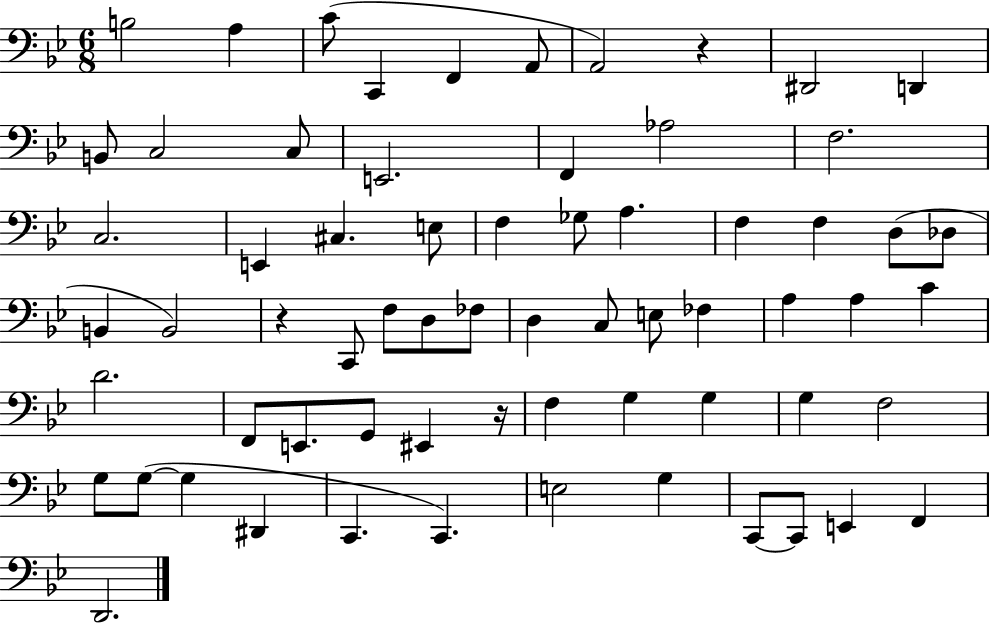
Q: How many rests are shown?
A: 3